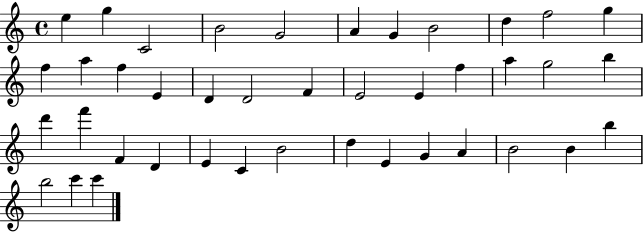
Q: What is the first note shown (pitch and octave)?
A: E5